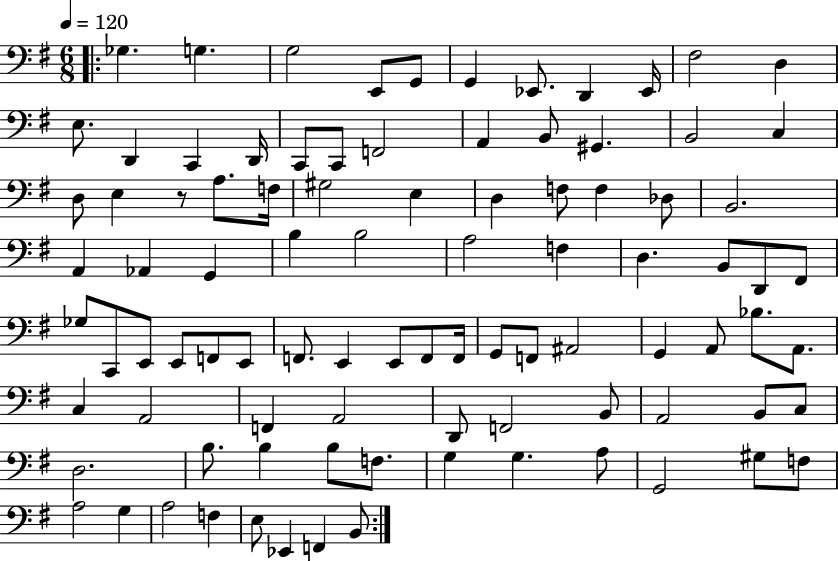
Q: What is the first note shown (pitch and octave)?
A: Gb3